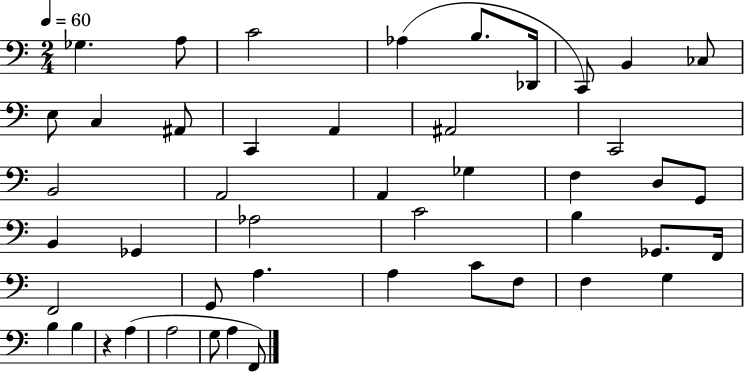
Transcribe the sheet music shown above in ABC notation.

X:1
T:
M:2/4
L:1/8
Q:1/4=60
K:C clef=bass
_G,3 A, | C4 | (_A,2 B,3/2 _D,,/2 | C,,) B,,2 _C, |
E, C,2 ^A,, | C,,2 A,,2 | ^A,,4 | C,,4 |
B,,4 | A,,4 | A,,2 _G,2 | F,2 D, G,, |
B,,2 _G,,2 | _A,4 | C4 | B,2 _G,,3/2 F,,/2 |
F,,4 | G,, A,3 | A,2 C F, | F,2 G,2 |
B,2 B,2 | z2 (A,2 | A,4 | G, A,2 F,,) |]